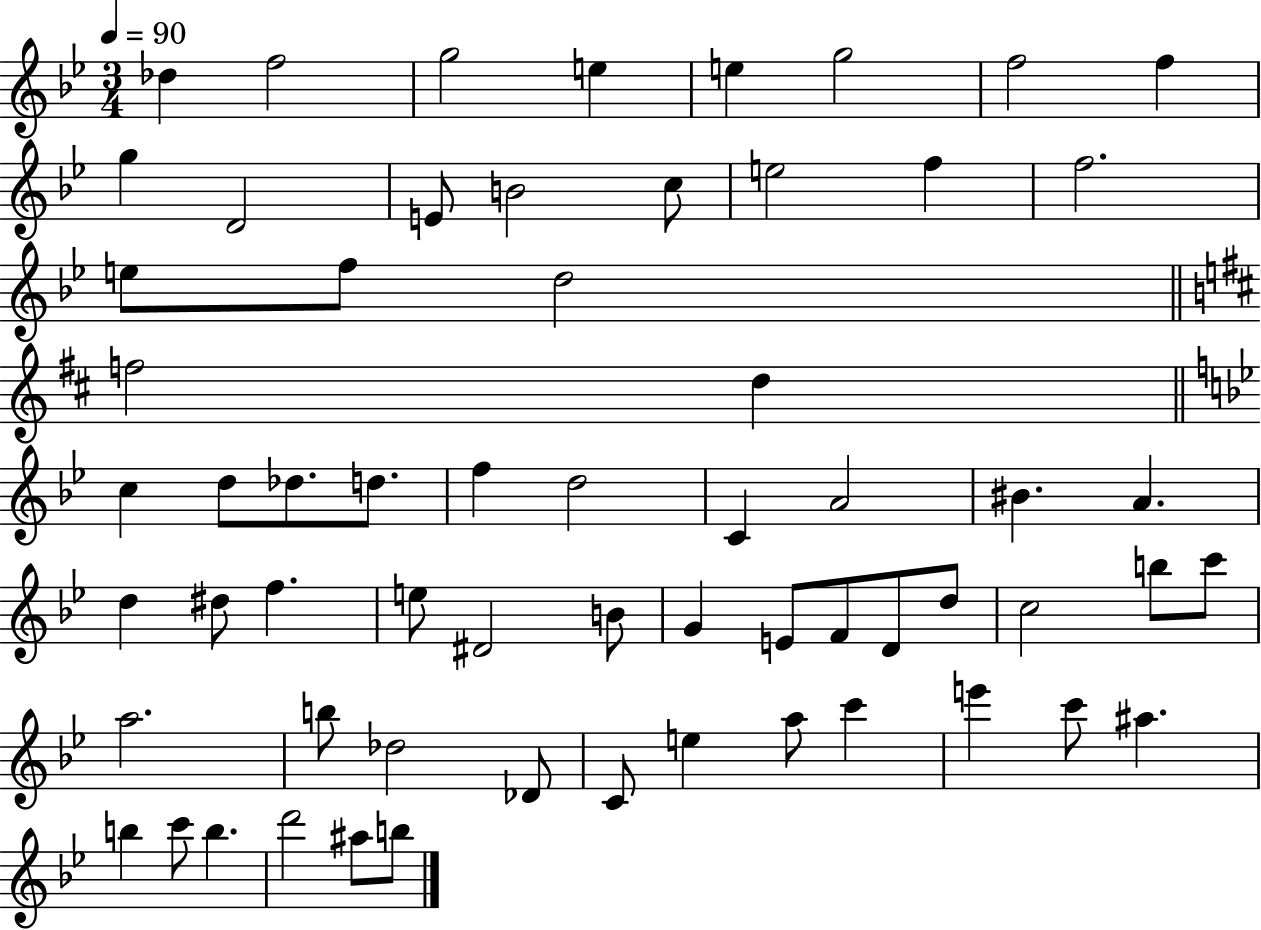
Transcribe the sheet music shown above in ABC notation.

X:1
T:
M:3/4
L:1/8
Q:1/4=90
K:Bb
_d2 f4 | g4 =e2 | =e2 g4 | f4 f2 |
g2 D4 | =E =B4 c | =e4 f2 | f6 |
=e f d4 ||
K:D
=f4 d2 ||
K:Bb
c2 d _d3/2 =d3/2 | f2 d4 | C2 A4 | ^B3 A3 |
d2 ^d f3 | =e ^D4 =B | G2 =E F D d | c4 =b c' |
a6 | =b _d4 _D | C =e2 a c'2 | =e'2 c' ^a3 |
=b2 c' =b3 | d'4 ^a =b |]